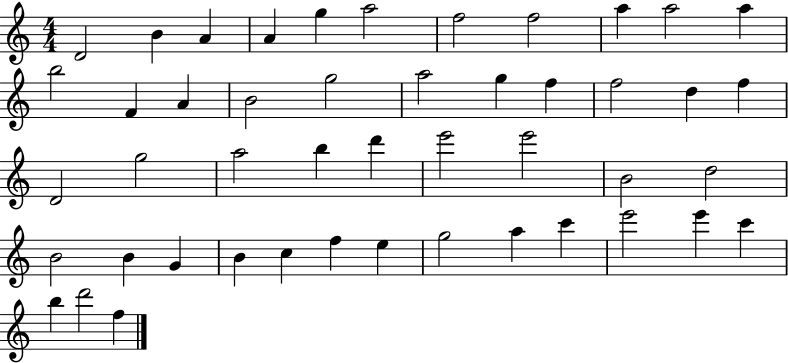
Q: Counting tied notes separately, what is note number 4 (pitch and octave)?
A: A4